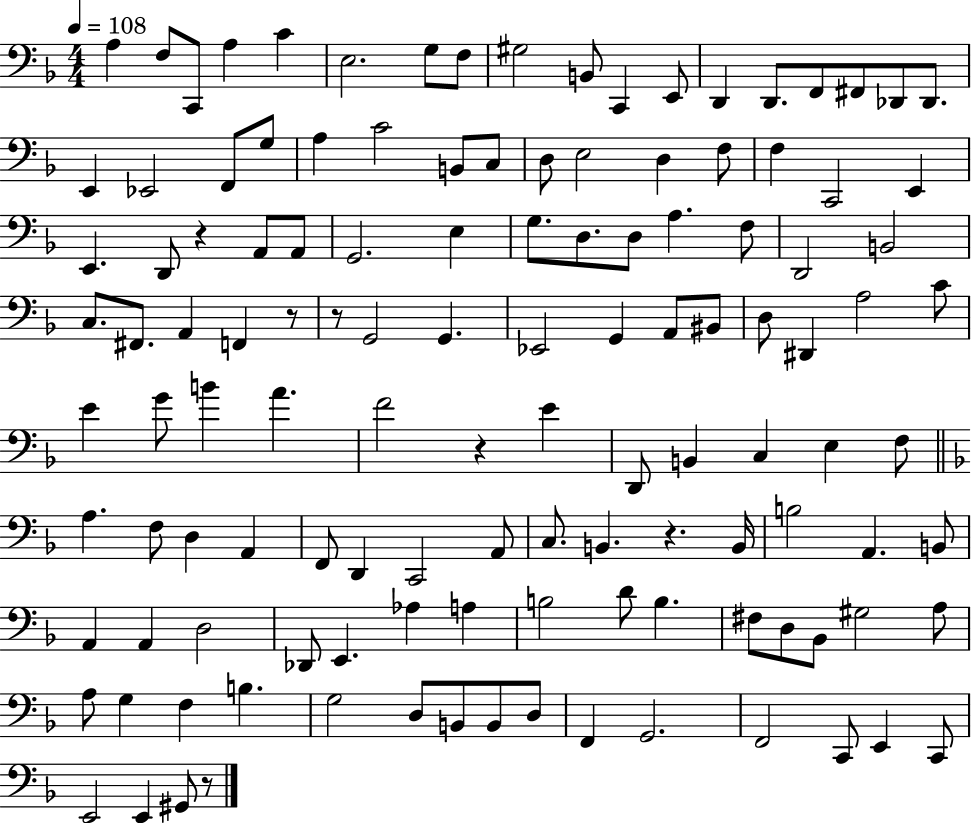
{
  \clef bass
  \numericTimeSignature
  \time 4/4
  \key f \major
  \tempo 4 = 108
  a4 f8 c,8 a4 c'4 | e2. g8 f8 | gis2 b,8 c,4 e,8 | d,4 d,8. f,8 fis,8 des,8 des,8. | \break e,4 ees,2 f,8 g8 | a4 c'2 b,8 c8 | d8 e2 d4 f8 | f4 c,2 e,4 | \break e,4. d,8 r4 a,8 a,8 | g,2. e4 | g8. d8. d8 a4. f8 | d,2 b,2 | \break c8. fis,8. a,4 f,4 r8 | r8 g,2 g,4. | ees,2 g,4 a,8 bis,8 | d8 dis,4 a2 c'8 | \break e'4 g'8 b'4 a'4. | f'2 r4 e'4 | d,8 b,4 c4 e4 f8 | \bar "||" \break \key f \major a4. f8 d4 a,4 | f,8 d,4 c,2 a,8 | c8. b,4. r4. b,16 | b2 a,4. b,8 | \break a,4 a,4 d2 | des,8 e,4. aes4 a4 | b2 d'8 b4. | fis8 d8 bes,8 gis2 a8 | \break a8 g4 f4 b4. | g2 d8 b,8 b,8 d8 | f,4 g,2. | f,2 c,8 e,4 c,8 | \break e,2 e,4 gis,8 r8 | \bar "|."
}